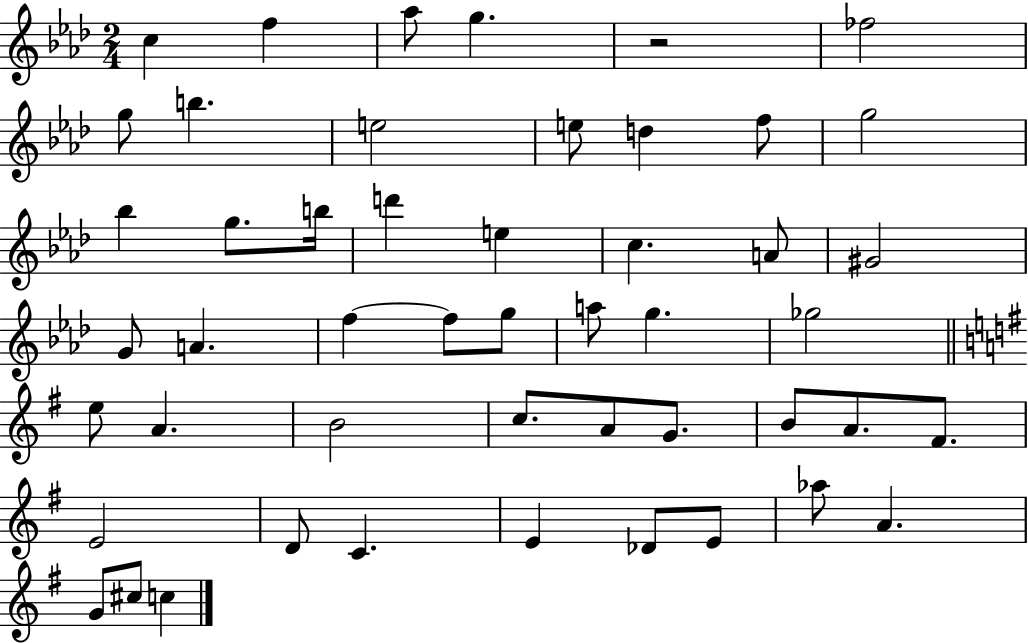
C5/q F5/q Ab5/e G5/q. R/h Fb5/h G5/e B5/q. E5/h E5/e D5/q F5/e G5/h Bb5/q G5/e. B5/s D6/q E5/q C5/q. A4/e G#4/h G4/e A4/q. F5/q F5/e G5/e A5/e G5/q. Gb5/h E5/e A4/q. B4/h C5/e. A4/e G4/e. B4/e A4/e. F#4/e. E4/h D4/e C4/q. E4/q Db4/e E4/e Ab5/e A4/q. G4/e C#5/e C5/q